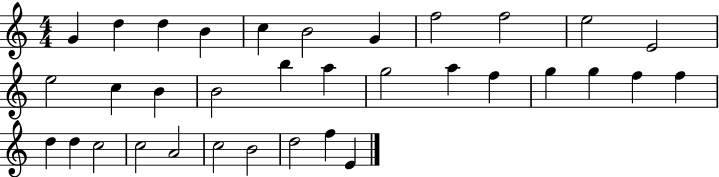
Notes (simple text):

G4/q D5/q D5/q B4/q C5/q B4/h G4/q F5/h F5/h E5/h E4/h E5/h C5/q B4/q B4/h B5/q A5/q G5/h A5/q F5/q G5/q G5/q F5/q F5/q D5/q D5/q C5/h C5/h A4/h C5/h B4/h D5/h F5/q E4/q